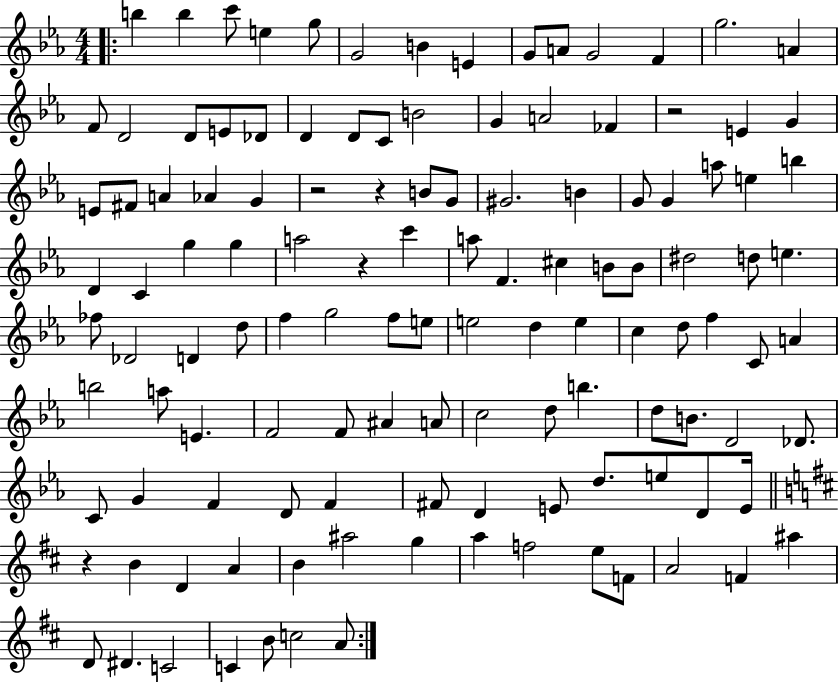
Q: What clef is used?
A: treble